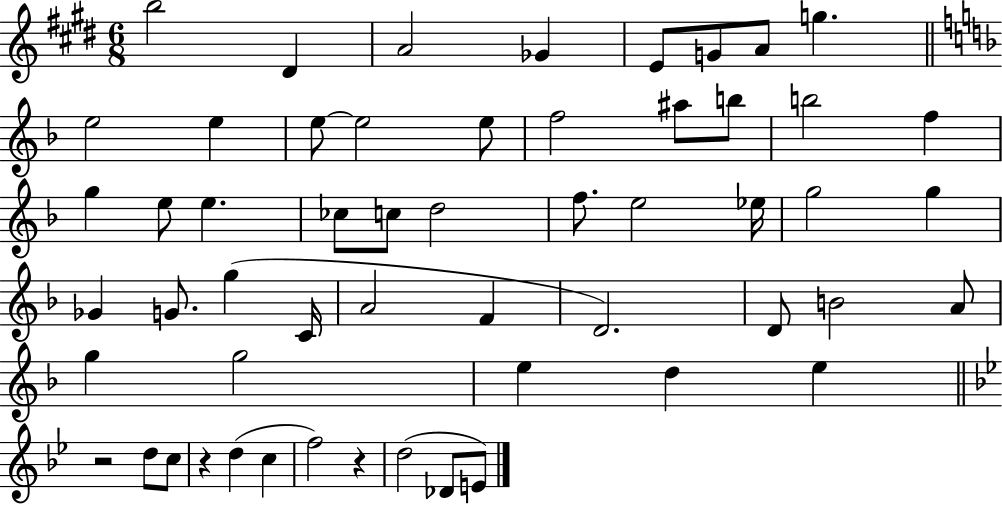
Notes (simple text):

B5/h D#4/q A4/h Gb4/q E4/e G4/e A4/e G5/q. E5/h E5/q E5/e E5/h E5/e F5/h A#5/e B5/e B5/h F5/q G5/q E5/e E5/q. Cb5/e C5/e D5/h F5/e. E5/h Eb5/s G5/h G5/q Gb4/q G4/e. G5/q C4/s A4/h F4/q D4/h. D4/e B4/h A4/e G5/q G5/h E5/q D5/q E5/q R/h D5/e C5/e R/q D5/q C5/q F5/h R/q D5/h Db4/e E4/e